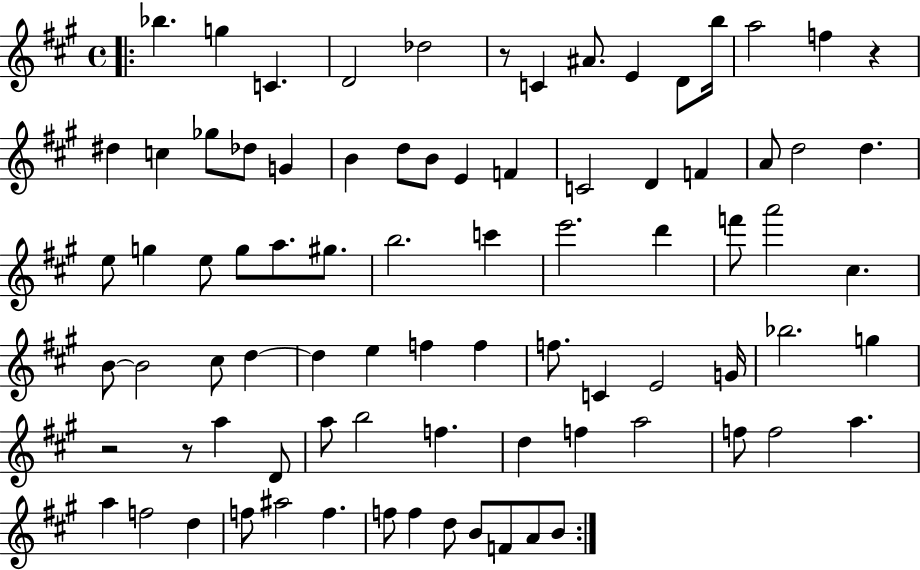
{
  \clef treble
  \time 4/4
  \defaultTimeSignature
  \key a \major
  \repeat volta 2 { \bar ".|:" bes''4. g''4 c'4. | d'2 des''2 | r8 c'4 ais'8. e'4 d'8 b''16 | a''2 f''4 r4 | \break dis''4 c''4 ges''8 des''8 g'4 | b'4 d''8 b'8 e'4 f'4 | c'2 d'4 f'4 | a'8 d''2 d''4. | \break e''8 g''4 e''8 g''8 a''8. gis''8. | b''2. c'''4 | e'''2. d'''4 | f'''8 a'''2 cis''4. | \break b'8~ b'2 cis''8 d''4~ | d''4 e''4 f''4 f''4 | f''8. c'4 e'2 g'16 | bes''2. g''4 | \break r2 r8 a''4 d'8 | a''8 b''2 f''4. | d''4 f''4 a''2 | f''8 f''2 a''4. | \break a''4 f''2 d''4 | f''8 ais''2 f''4. | f''8 f''4 d''8 b'8 f'8 a'8 b'8 | }
}